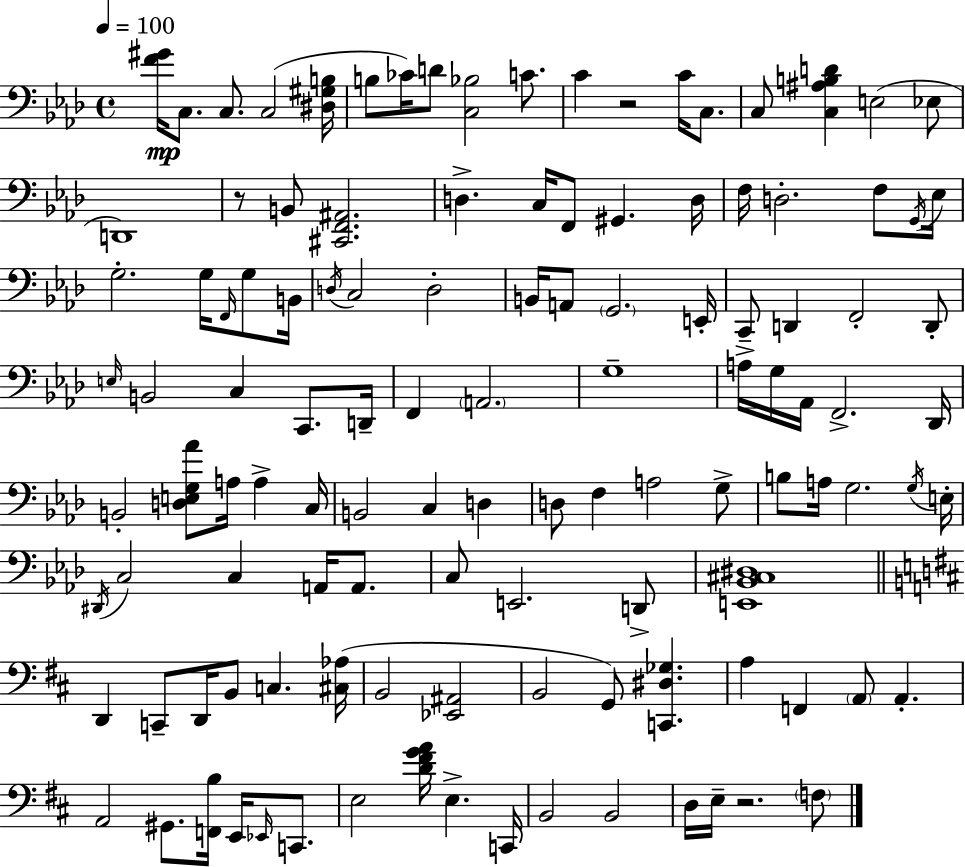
X:1
T:
M:C
L:1/8
Q:1/4=100
K:Ab clef=bass
!mp![F^G]/2 C,3/2 C,3/2 (C,4 [^D,^G,=B,]/2 | =B, _C/2) =D [=C,_B,]4 =C3/2 | C2 z4 C/2 C,3/2 | C, [C,^A,=B,=D]2 (=E,4 _E, |
=D,,8) | z =B,, [^C,,F,,^A,,]6 | !accent!=D,3 C,/2 F,, ^G,,3 =D,/2 | F,/2 .=D,6 F, {/G,,/2} E,/2 |
.G,6 G,/2 {F,,/2} G, =B,,/2 | {/=D,/2} C,4 .=D,4 | =B,,/2 =A,, G,,6 .=E,,/2 | !tenuto!C,, =D,,2 .F,,4 .=D,, |
{=E,/2} =B,,4 C,2 C,,3/2 !tenuto!=D,,/2 | F,,2 =A,,6 | !tenuto!G,8 | !accent!=A,/2 G,/2 _A,,/2 !accent!F,,6 D,,/2 |
.=B,,4 [=D,=E,G,A] =A,/2 !accent!=A,2 C,/2 | =B,,4 C,2 =D,2 | =D, F,2 =A,4 !accent!G, | =B, =A,/2 G,6 {/G,/2} .=E,/2 |
{/^D,,/2} C,4 C,2 =A,,/2 =A,,3/2 | C, =E,,6 !accent!=D,, | [=E,,B,,^C,^D,]8 ||
K:D clef=bass
D,,2 !tenuto!=C,, D,,/2 B,, =C,3 ([^C,_A,]/2 | B,,4 [_E,,^A,,]4 | B,,4 G,,) [=C,,^D,_G,]3 | A,2 =F,,2 A,, .A,,3 |
A,,4 ^G,,3/2 [=F,,B,]/2 E,,/2 {_E,,/2} =C,,3/2 | E,4 [DFGA]/2 !accent!E,3 =C,,/2 | B,,4 B,,4 | D,/2 !tenuto!E,/2 z6 =F, |]